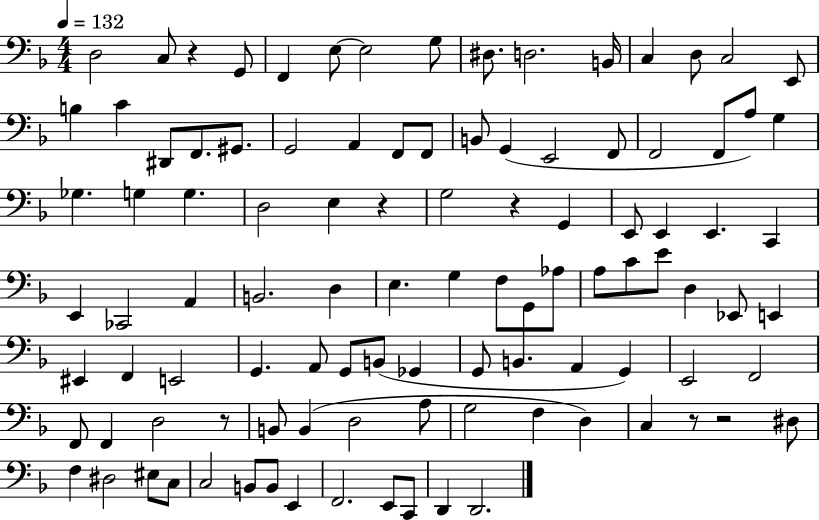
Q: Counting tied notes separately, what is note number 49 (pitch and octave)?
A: G3